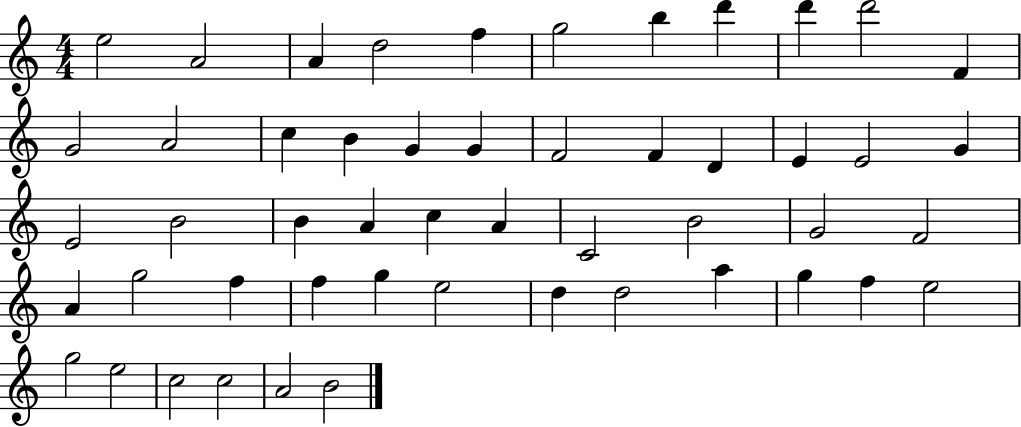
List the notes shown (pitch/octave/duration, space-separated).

E5/h A4/h A4/q D5/h F5/q G5/h B5/q D6/q D6/q D6/h F4/q G4/h A4/h C5/q B4/q G4/q G4/q F4/h F4/q D4/q E4/q E4/h G4/q E4/h B4/h B4/q A4/q C5/q A4/q C4/h B4/h G4/h F4/h A4/q G5/h F5/q F5/q G5/q E5/h D5/q D5/h A5/q G5/q F5/q E5/h G5/h E5/h C5/h C5/h A4/h B4/h